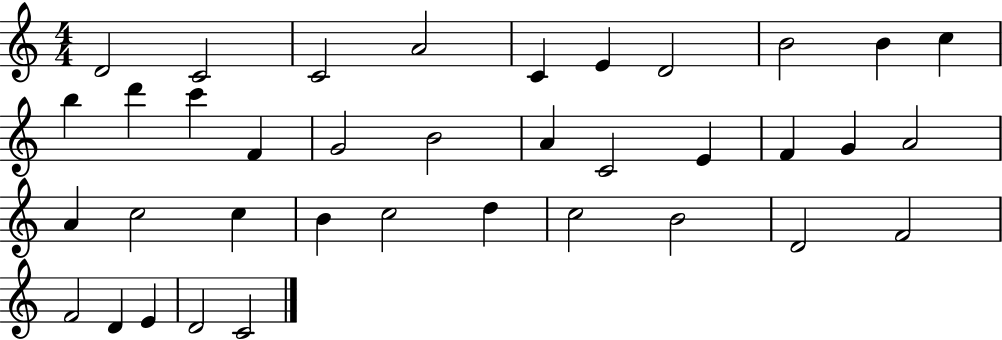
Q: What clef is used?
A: treble